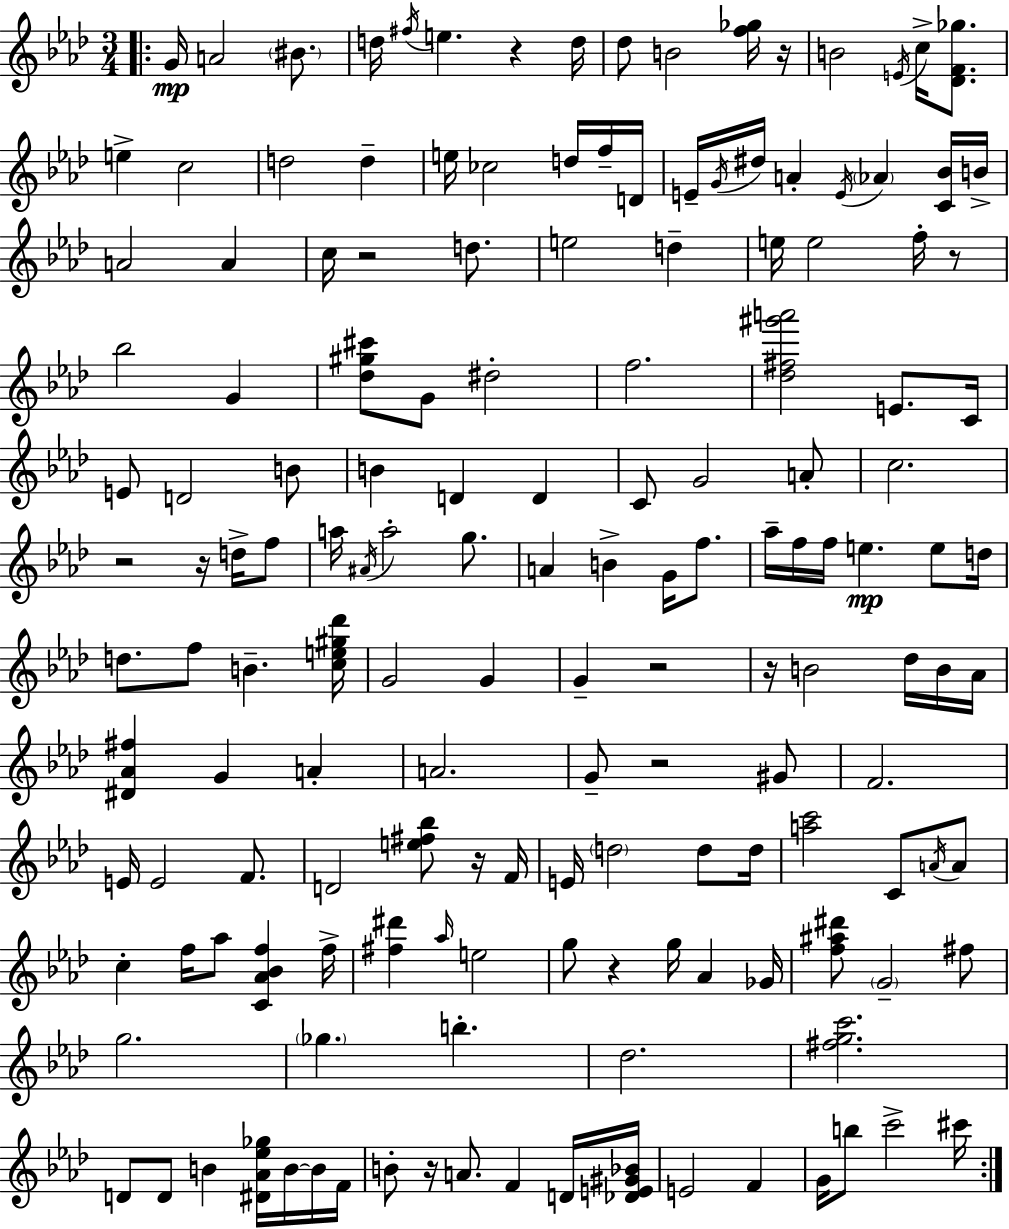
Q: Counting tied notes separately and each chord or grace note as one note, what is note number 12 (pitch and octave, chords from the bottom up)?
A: E4